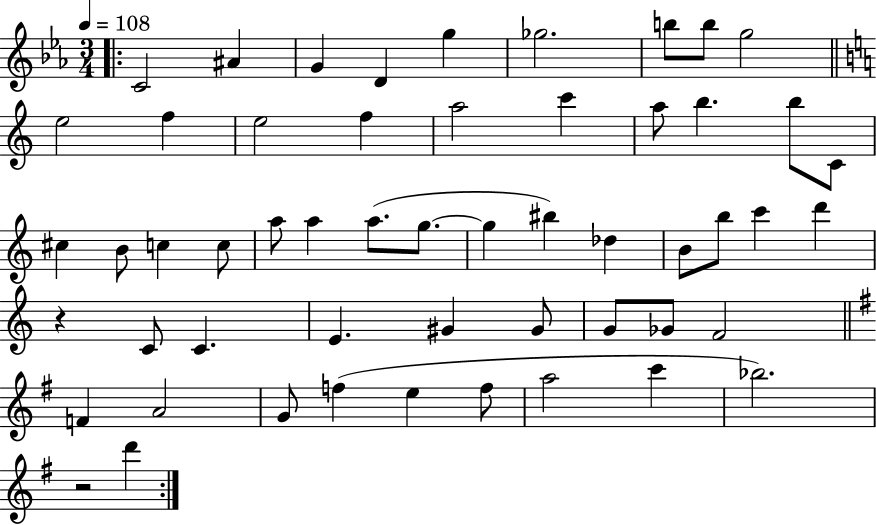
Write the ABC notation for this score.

X:1
T:
M:3/4
L:1/8
Q:1/4=108
K:Eb
|: C4 ^A2 | G2 D2 g2 | _g6 | =b =b g4 ||
K:C
e4 f2 | e4 f2 | a4 c'2 | a b3 b C |
^c2 B =c2 =c | a a2 (a3/2 g3/2- | g2 ^b2) _d2 | B b c'2 d'2 |
z2 C C3 | E3 ^G2 ^G | G _G F4 ||
K:G
=F2 A4 | G (=f2 e2 =f | a4 c'2 | _b6) |
z4 d'2 :|